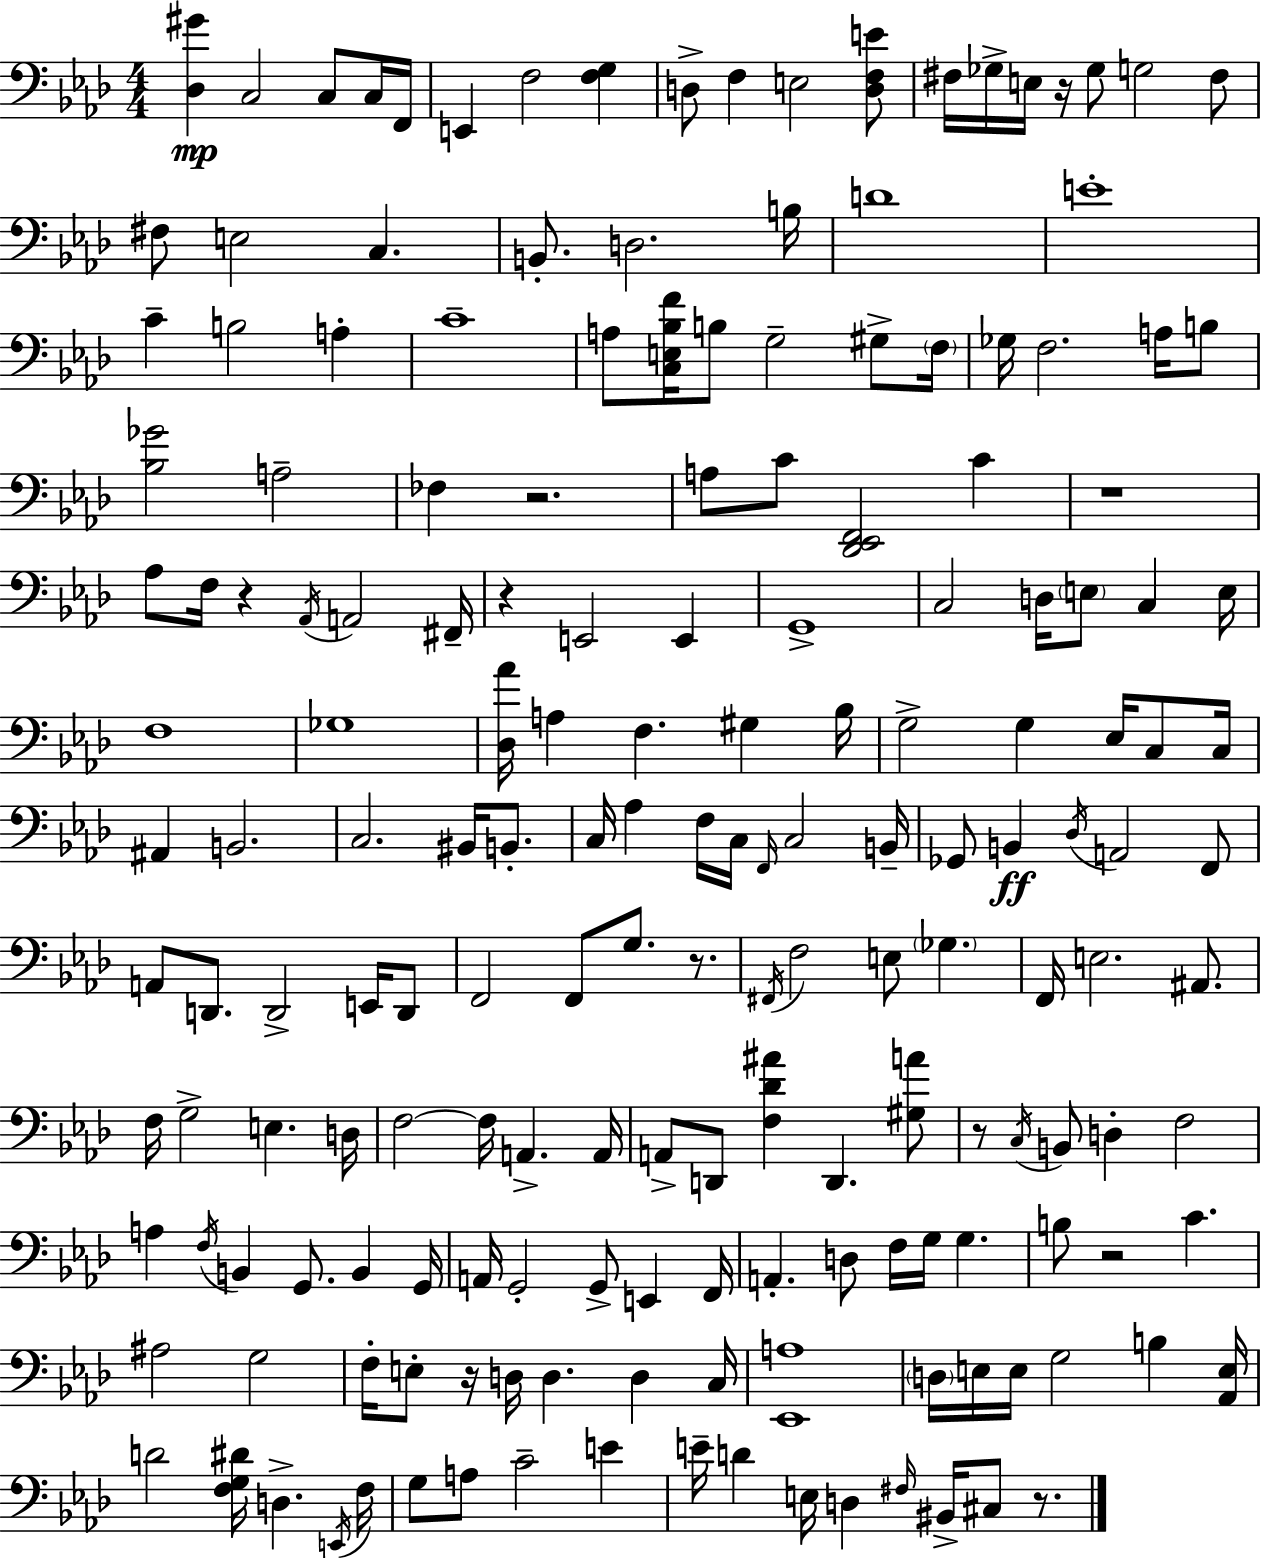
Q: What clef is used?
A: bass